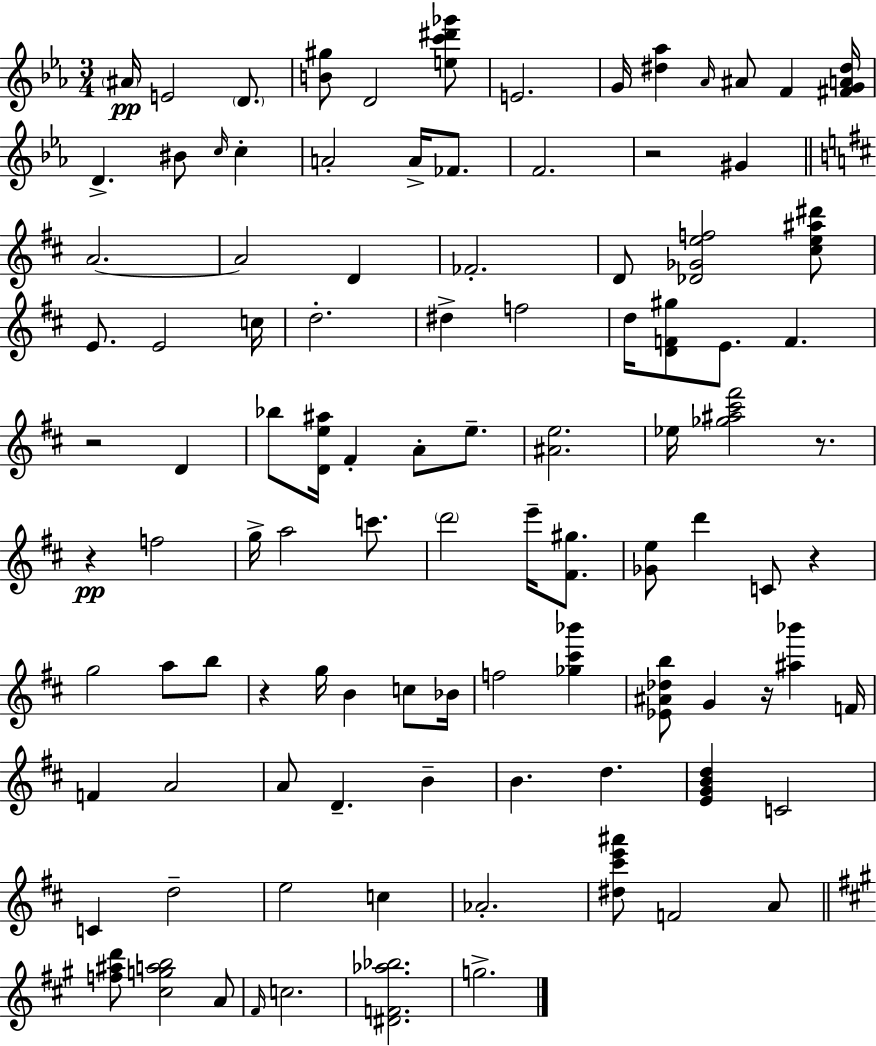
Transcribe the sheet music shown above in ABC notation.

X:1
T:
M:3/4
L:1/8
K:Eb
!pp!^A/2 =E4 D3/2 | [=B^g] D4 [=ec'^d'_g'] | =E6 | G/2 [^da]2 {A/2} ^A F2 [^FG=A^d]/2 |
!accent!D3 ^B {c/2} .c2 | .=A4 !accent!=A/2 _F3/2 | F6 | z4 ^G2 ||
K:D
A6- | A4 D2 | ._F6 | D [_D_Ge=f]4 [ce^a^d'] |
E3/2 E4 =c/2 | .d6 | !accent!^d2 =f4 | d/2 [D=F^g] E3/2 =F3 |
z4 D2 | _b [De^a]/2 .F2 .=A !tenuto!e3/2 | [^Ae]6 | _e/2 [_g^ac'f']4 z3/2 |
!pp!z2 =f4 | !accent!g/2 a4 =c'3/2 | d'4 !tenuto!e'/2 [F^g]3/2 | [_Ge] d'2 =C z2 |
g4 a b | z2 g/2 B2 =c _B/2 | =f4 [_gc'_b']2 | [_E^A_db] G2 z/2 [^a_b']2 =F/2 |
=F2 A4 | A !tenuto!D3 !tenuto!B2 | B3 d3 | [EGBd]2 =C4 |
=C2 !tenuto!d4 | e4 =c2 | ._A6 | [^dc'e'^a'] =F4 =A ||
K:A
[=f^ad'] [c=g=ab]4 =A | {F/2} =c6 | [^D=F_a_b]6 | !accent!=g6 |]